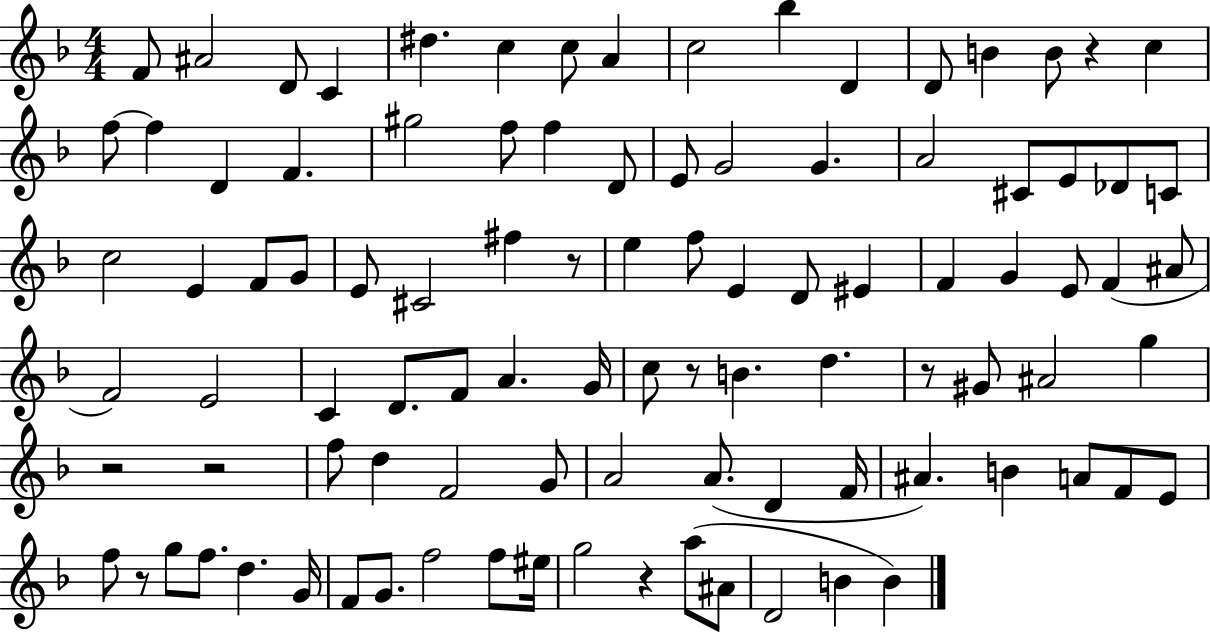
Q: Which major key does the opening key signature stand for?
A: F major